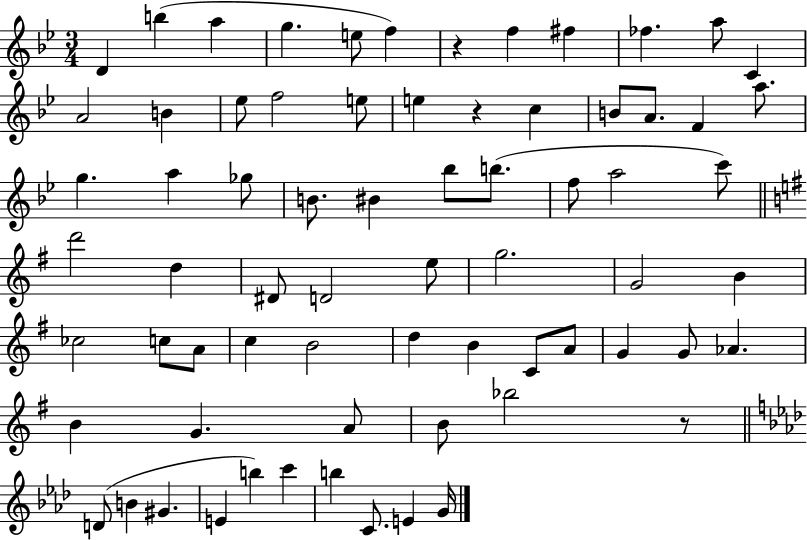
X:1
T:
M:3/4
L:1/8
K:Bb
D2 (=b2 a2 | g3 =e f2) | z2 f2 ^f2 | _f3 a C2 |
A4 =B2 | e f4 =e | =e2 z2 c2 | =B A3/2 F2 a3/2 |
g3 a2 _g | =B3/2 ^B2 _b (=b3/2 | f a4 c') ||
K:G
d'4 d2 | ^D =D4 e | g6 | G4 B2 |
_c4 =c A | c2 B4 | d2 B2 C A | G2 G _A3 |
B2 G3 A | B _b4 z ||
K:Fm
(=D =B2 ^G3 | =E2 =b2) c'2 | =b2 C3/2 =E2 G/2 |]